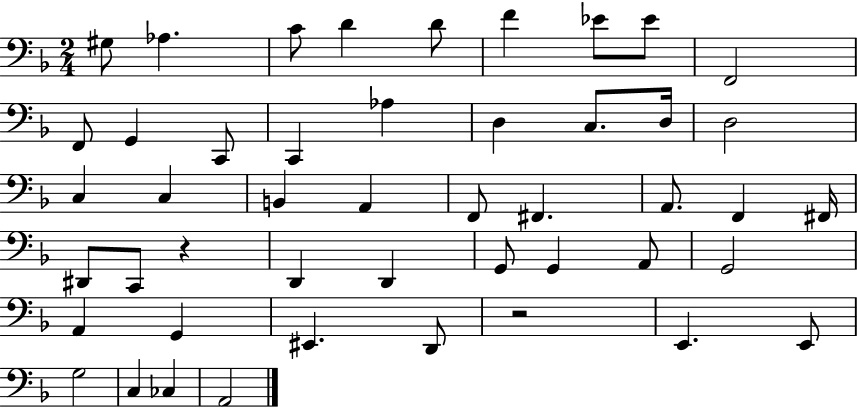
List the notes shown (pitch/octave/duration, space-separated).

G#3/e Ab3/q. C4/e D4/q D4/e F4/q Eb4/e Eb4/e F2/h F2/e G2/q C2/e C2/q Ab3/q D3/q C3/e. D3/s D3/h C3/q C3/q B2/q A2/q F2/e F#2/q. A2/e. F2/q F#2/s D#2/e C2/e R/q D2/q D2/q G2/e G2/q A2/e G2/h A2/q G2/q E#2/q. D2/e R/h E2/q. E2/e G3/h C3/q Cb3/q A2/h